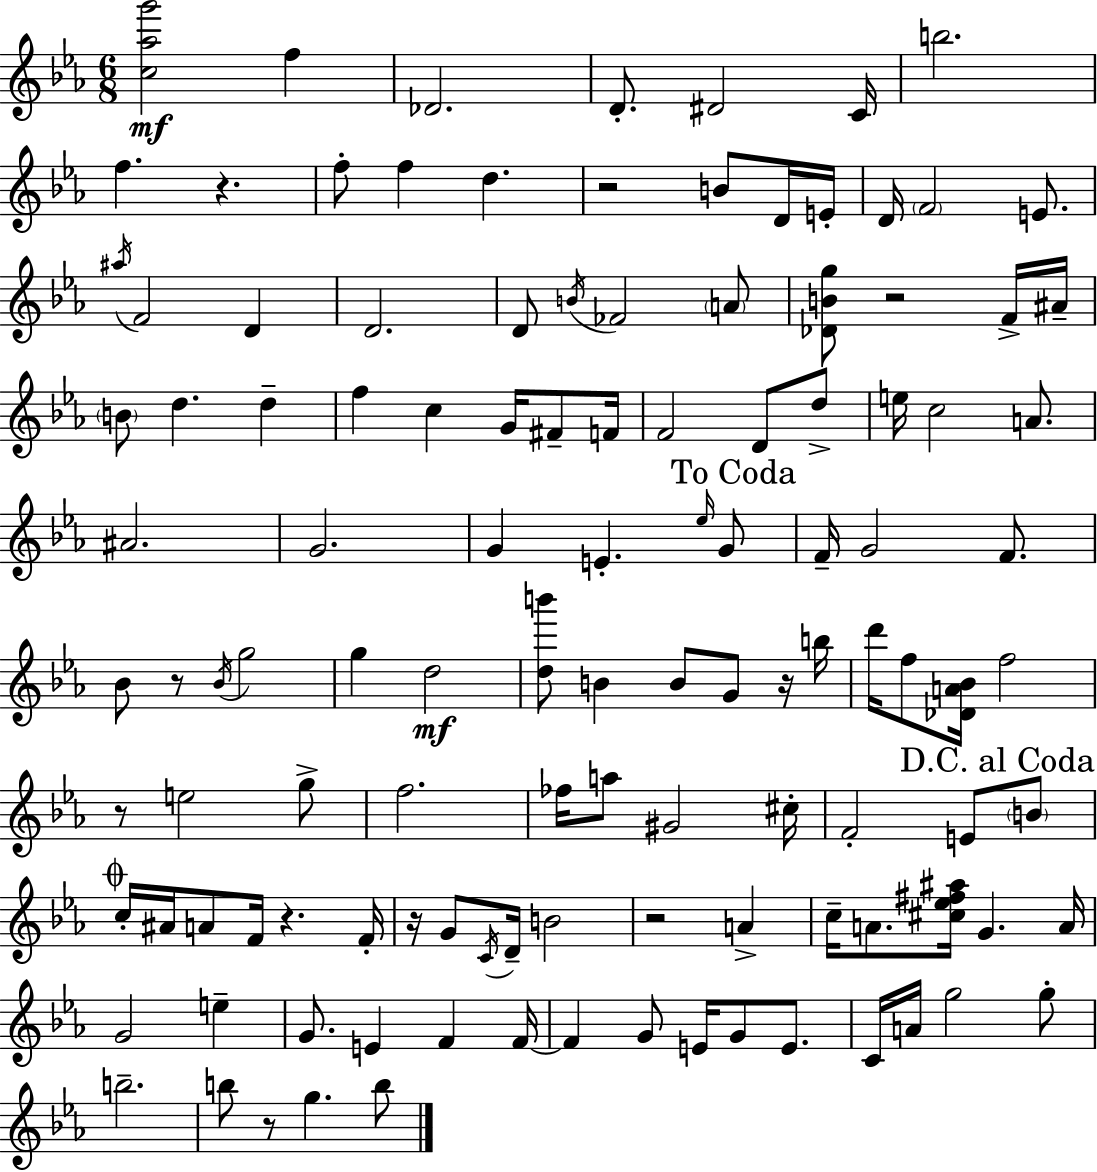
{
  \clef treble
  \numericTimeSignature
  \time 6/8
  \key c \minor
  <c'' aes'' g'''>2\mf f''4 | des'2. | d'8.-. dis'2 c'16 | b''2. | \break f''4. r4. | f''8-. f''4 d''4. | r2 b'8 d'16 e'16-. | d'16 \parenthesize f'2 e'8. | \break \acciaccatura { ais''16 } f'2 d'4 | d'2. | d'8 \acciaccatura { b'16 } fes'2 \parenthesize a'8 | <des' b' g''>8 r2 f'16-> ais'16-- | \break \parenthesize b'8 d''4. d''4-- | f''4 c''4 g'16 fis'8-- f'16 | f'2 d'8 d''8-> | e''16 c''2 a'8. | \break ais'2. | g'2. | g'4 e'4.-. \grace { ees''16 } g'8 | \once \override Score.RehearsalMark.break-visibility = #begin-of-line-invisible \once \override Score.RehearsalMark.self-alignment-X = #RIGHT \mark "To Coda" f'16-- g'2 f'8. | \break bes'8 r8 \acciaccatura { bes'16 } g''2 | g''4 d''2\mf | <d'' b'''>8 b'4 b'8 g'8 r16 b''16 | d'''16 f''8 <des' a' bes'>16 f''2 | \break r8 e''2 g''8-> | f''2. | fes''16 a''8 gis'2 cis''16-. | f'2-. e'8 \parenthesize b'8 | \break \once \override Score.RehearsalMark.break-visibility = #begin-of-line-invisible \once \override Score.RehearsalMark.self-alignment-X = #RIGHT \mark "D.C. al Coda" <>^\markup { \musicglyph "scripts.coda" } c''16-. ais'16 a'8 f'16 r4. f'16-. | r16 g'8 \acciaccatura { c'16 } d'16-- b'2 | r2 a'4-> | c''16-- a'8. <cis'' ees'' fis'' ais''>16 g'4. a'16 | \break g'2 e''4-- | g'8. e'4 f'4 f'16~ | f'4 g'8 e'16 g'8 e'8. | c'16 a'16 g''2 g''8-. | \break b''2.-- | b''8 r8 g''4. b''8 | \bar "|."
}